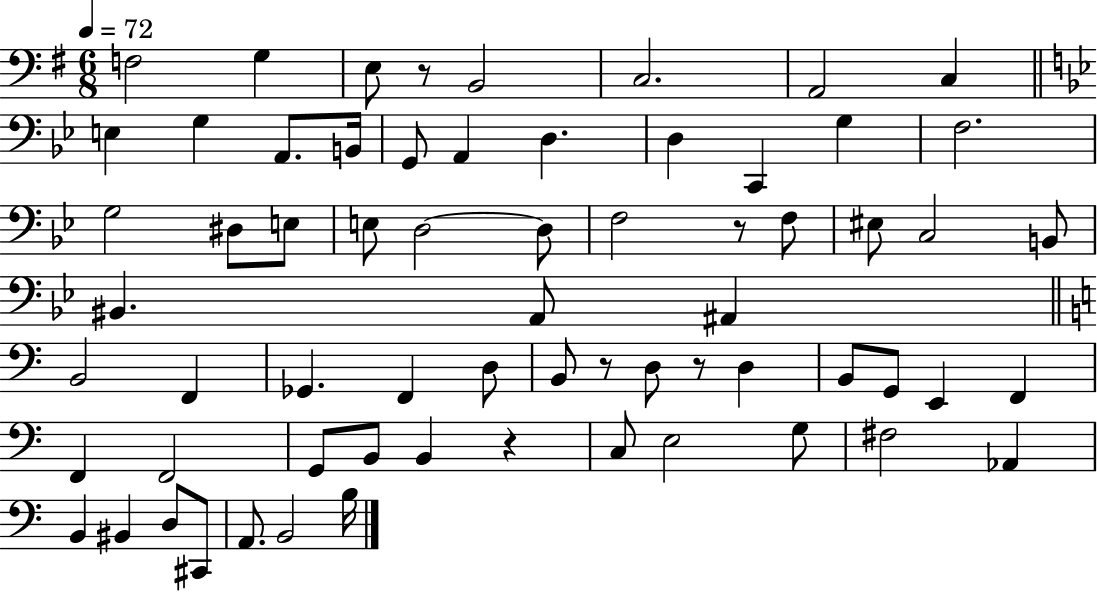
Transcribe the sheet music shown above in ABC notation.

X:1
T:
M:6/8
L:1/8
Q:1/4=72
K:G clef=bass
=F,4 G,2 | E, z B,,4 | C,6 | A,,4 C,2 ||
K:Bb clef=bass
=E,2 G,2 A,,3/2 =B,,/2 | G,, A,,2 D,3 | D,2 C,,2 G,2 | F,6 |
G,4 ^D, =E, | =E, D,4- D, | F,4 z F, | ^E, C,4 =B,, |
^B,,3 A,, ^A,,2 ||
K:C clef=bass
B,,4 F,,2 | _G,,3 F,,2 D, | B,, z D, z D,2 | B,, G,, E,,2 F,,2 |
F,,2 F,,4 | G,, B,, B,,2 z2 | C, E,4 G, | ^F,4 _A,,2 |
B,,2 ^B,,2 D, ^C,, | A,,3/2 B,,4 B,/2 |]